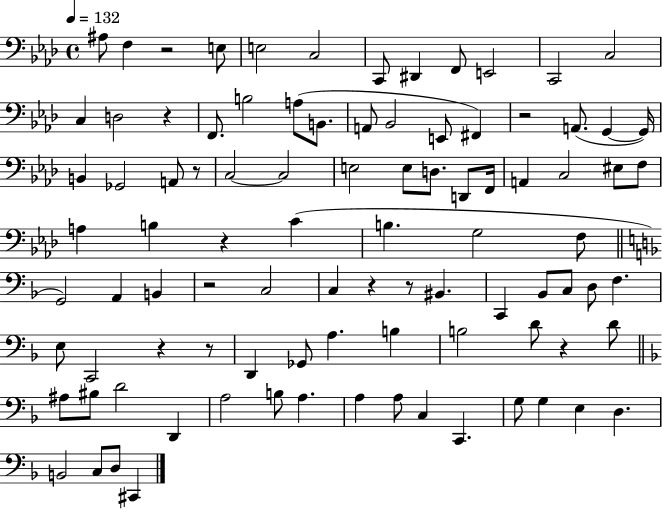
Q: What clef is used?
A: bass